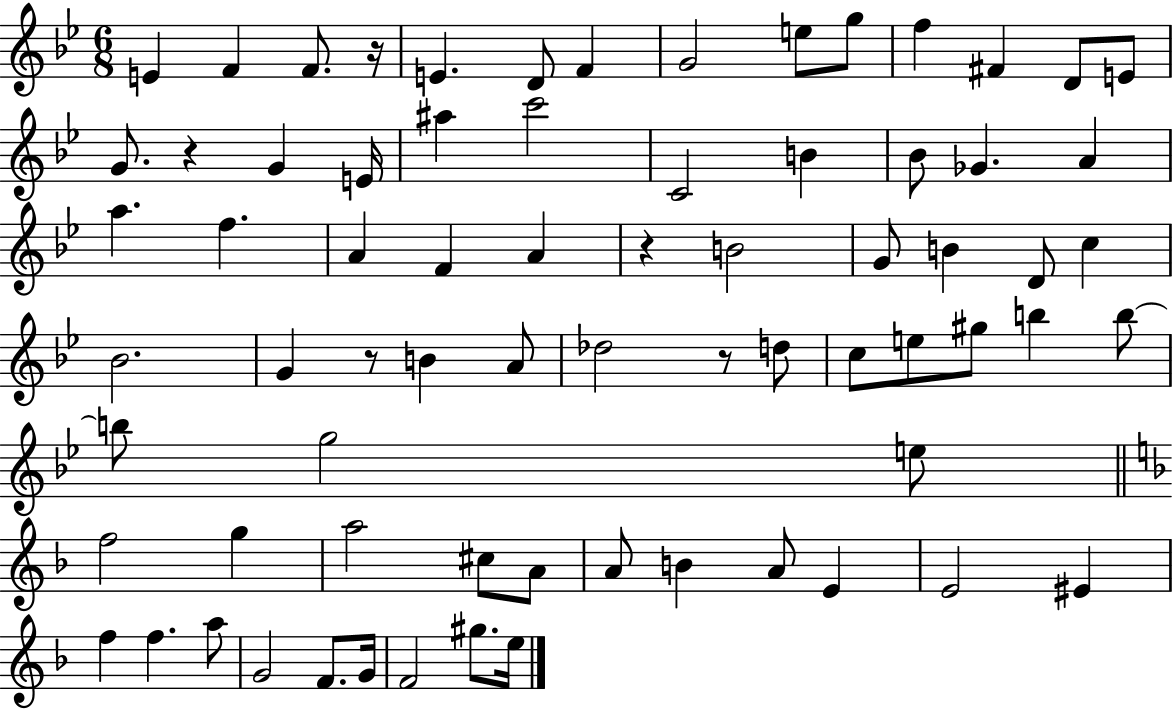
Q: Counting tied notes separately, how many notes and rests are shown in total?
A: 72